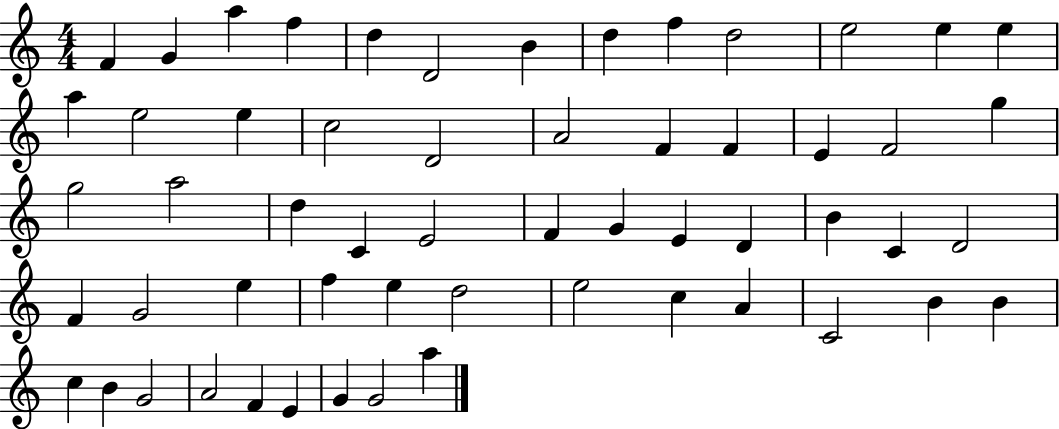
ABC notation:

X:1
T:
M:4/4
L:1/8
K:C
F2 G2 a2 f2 | d2 D4 B2 | d2 f2 d4 | e4 e2 e2 |
a2 e4 e2 | c4 D4 | A4 F2 F2 | E2 F4 g2 |
g4 a4 | d2 C2 E4 | F2 G2 E2 D2 | B2 C2 D4 |
F2 G4 e2 | f2 e2 d4 | e4 c2 A2 | C4 B2 B2 |
c2 B2 G4 | A4 F2 E2 | G2 G4 a2 |]